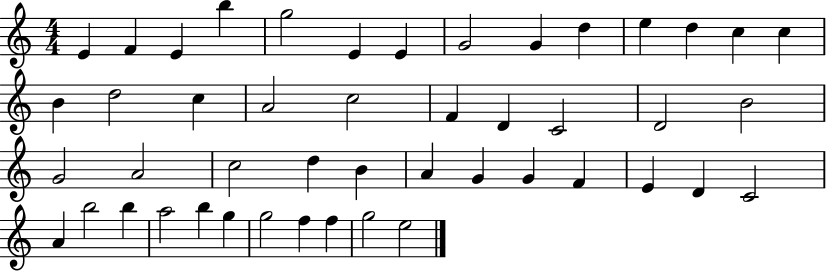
X:1
T:
M:4/4
L:1/8
K:C
E2 F2 E2 b2 | g4 E2 E2 | G4 G2 d2 | e2 d2 c2 c2 |
B2 d4 c2 | A4 c4 | F2 D2 C4 | D4 B4 |
G4 A4 | c4 d2 B2 | A2 G2 G2 F2 | E2 D2 C4 |
A2 b4 b2 | a4 b2 g2 | g4 f2 f2 | g4 e4 |]